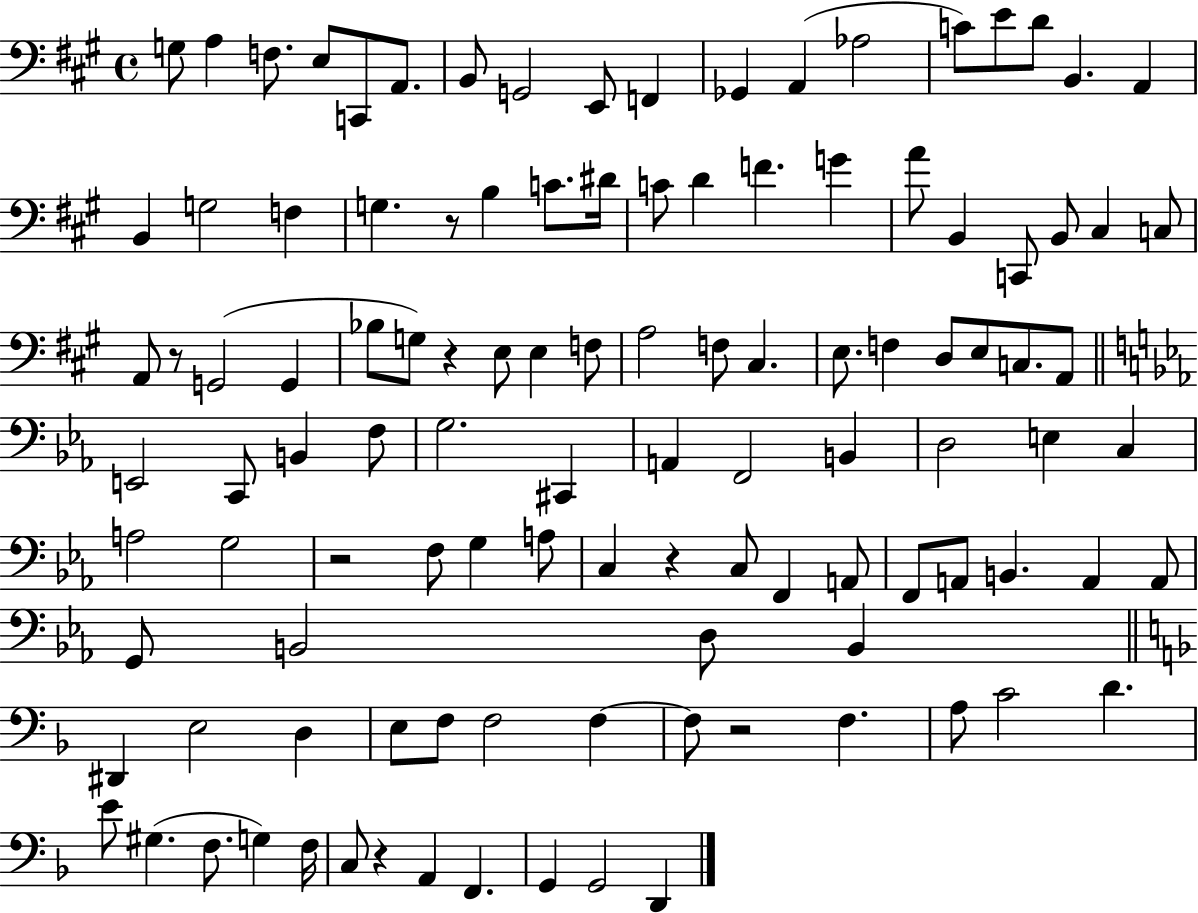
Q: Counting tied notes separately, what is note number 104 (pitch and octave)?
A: G2